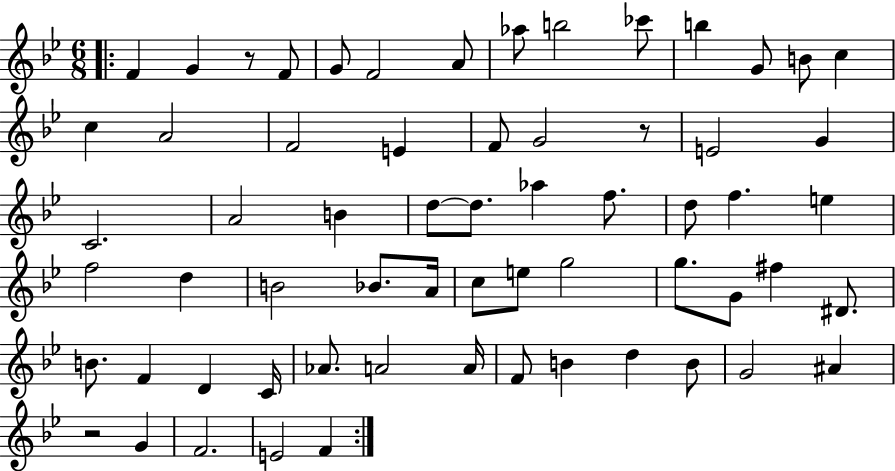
F4/q G4/q R/e F4/e G4/e F4/h A4/e Ab5/e B5/h Cb6/e B5/q G4/e B4/e C5/q C5/q A4/h F4/h E4/q F4/e G4/h R/e E4/h G4/q C4/h. A4/h B4/q D5/e D5/e. Ab5/q F5/e. D5/e F5/q. E5/q F5/h D5/q B4/h Bb4/e. A4/s C5/e E5/e G5/h G5/e. G4/e F#5/q D#4/e. B4/e. F4/q D4/q C4/s Ab4/e. A4/h A4/s F4/e B4/q D5/q B4/e G4/h A#4/q R/h G4/q F4/h. E4/h F4/q